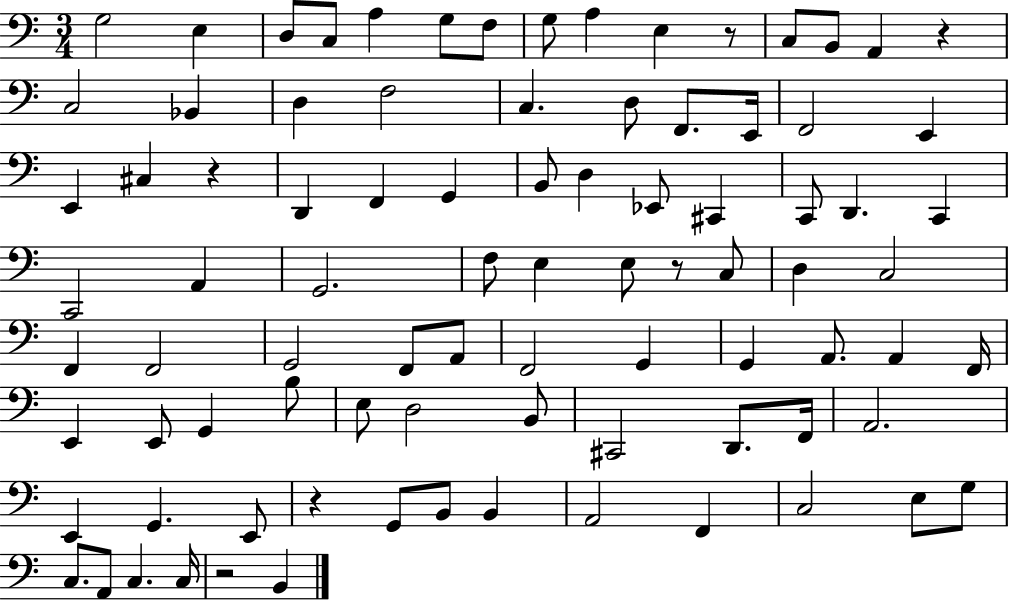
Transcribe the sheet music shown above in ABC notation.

X:1
T:
M:3/4
L:1/8
K:C clef=bass
G,4 E,2 | D, C, A,2 G, F, | G, A,2 E,2 z | C, B,, A,,2 z2 |
C,4 _B,,2 | D,2 F,4 | C,3 D, F,,3/2 E,,/2 | F,,4 E,,2 |
E,,2 ^C,2 z2 | D,,2 F,,2 G,,2 | B,, D,2 _E,, ^C,,2 | C,, D,,3 C,,2 |
C,,4 A,,2 | G,,6 | F, E,2 E, z C, | D,2 C,4 |
F,,2 F,,4 | G,,4 F,, A,, | F,,4 G,,2 | G,,2 A,,3/2 A,,2 F,,/2 |
E,,2 E,, G,,2 B, | E, D,4 B,, | ^C,,4 D,,3/2 F,,/2 | A,,6 |
E,,2 G,,3 E,, | z2 G,, B,, B,,2 | A,,4 F,,2 | C,4 E, G, |
C,3/2 A,, C,3 C,/2 | z4 B,,2 |]